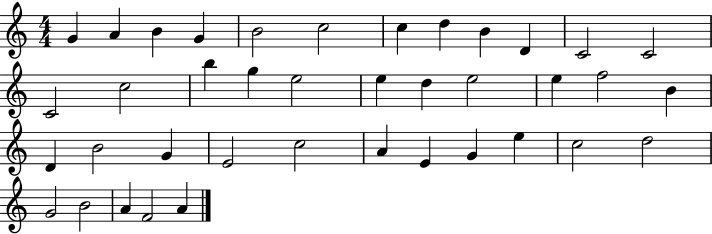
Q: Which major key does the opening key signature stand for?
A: C major